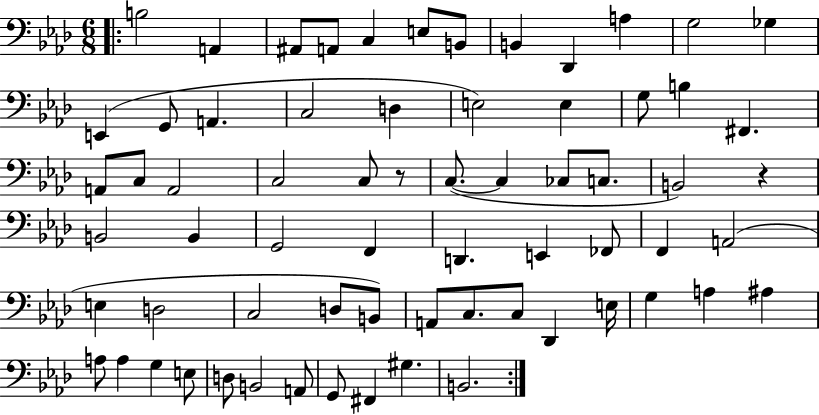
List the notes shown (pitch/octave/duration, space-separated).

B3/h A2/q A#2/e A2/e C3/q E3/e B2/e B2/q Db2/q A3/q G3/h Gb3/q E2/q G2/e A2/q. C3/h D3/q E3/h E3/q G3/e B3/q F#2/q. A2/e C3/e A2/h C3/h C3/e R/e C3/e. C3/q Cb3/e C3/e. B2/h R/q B2/h B2/q G2/h F2/q D2/q. E2/q Fb2/e F2/q A2/h E3/q D3/h C3/h D3/e B2/e A2/e C3/e. C3/e Db2/q E3/s G3/q A3/q A#3/q A3/e A3/q G3/q E3/e D3/e B2/h A2/e G2/e F#2/q G#3/q. B2/h.